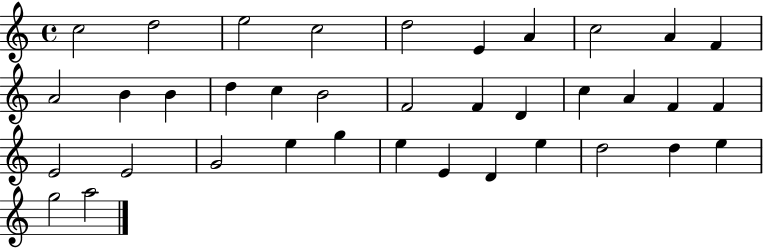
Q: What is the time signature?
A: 4/4